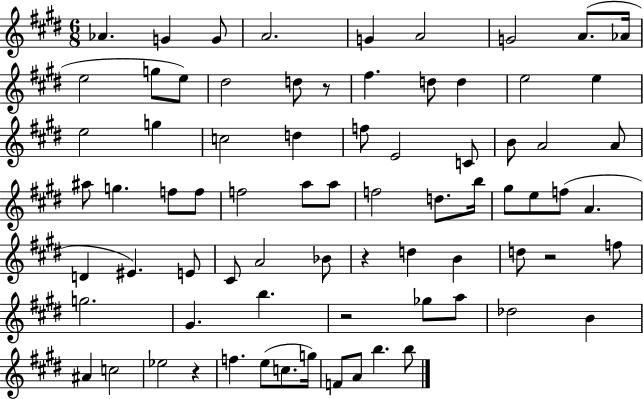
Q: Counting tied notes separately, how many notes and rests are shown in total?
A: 76